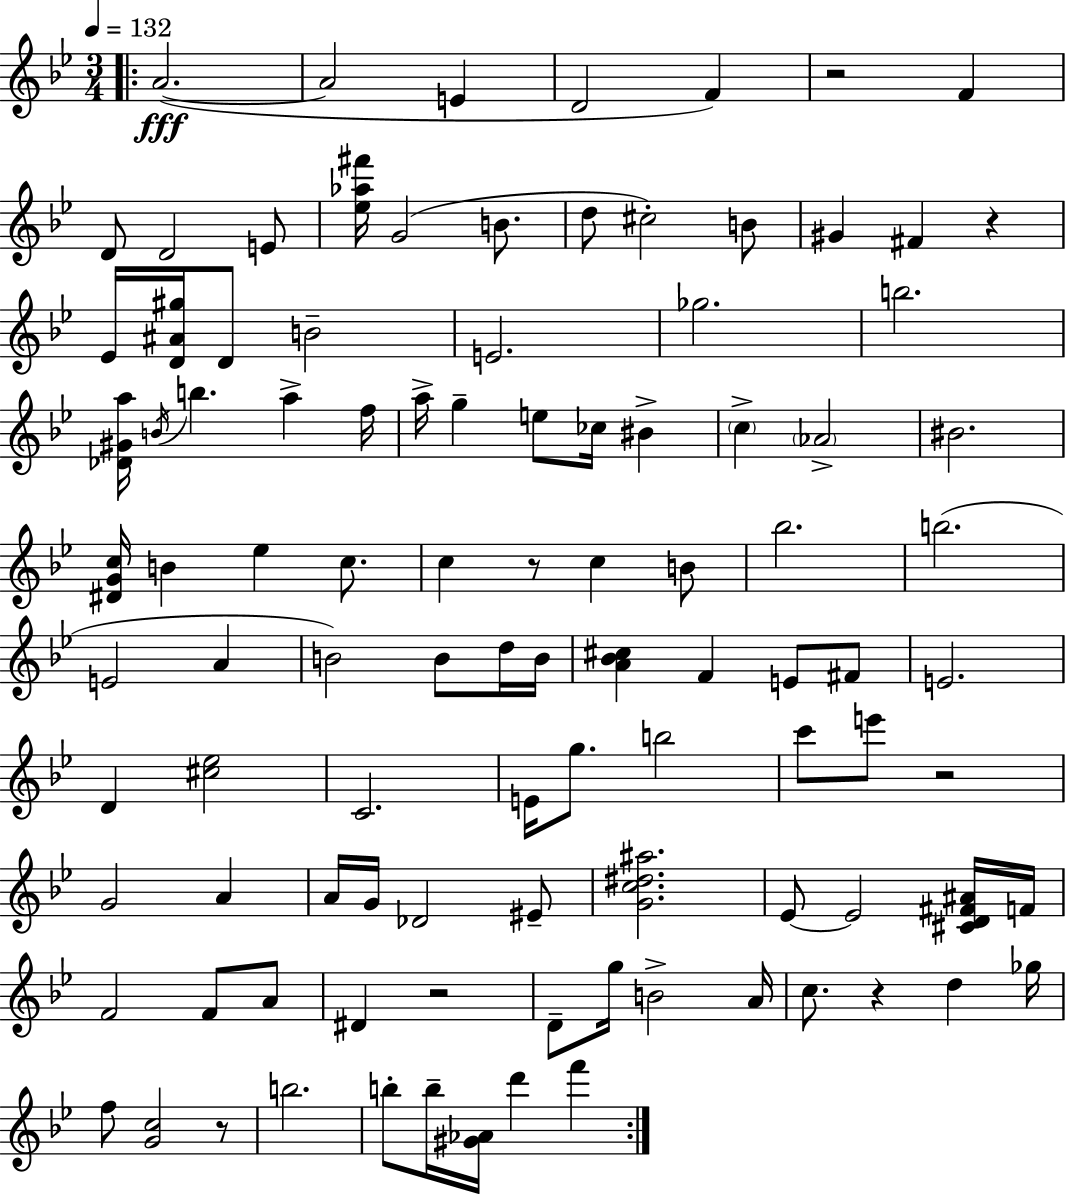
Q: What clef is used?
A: treble